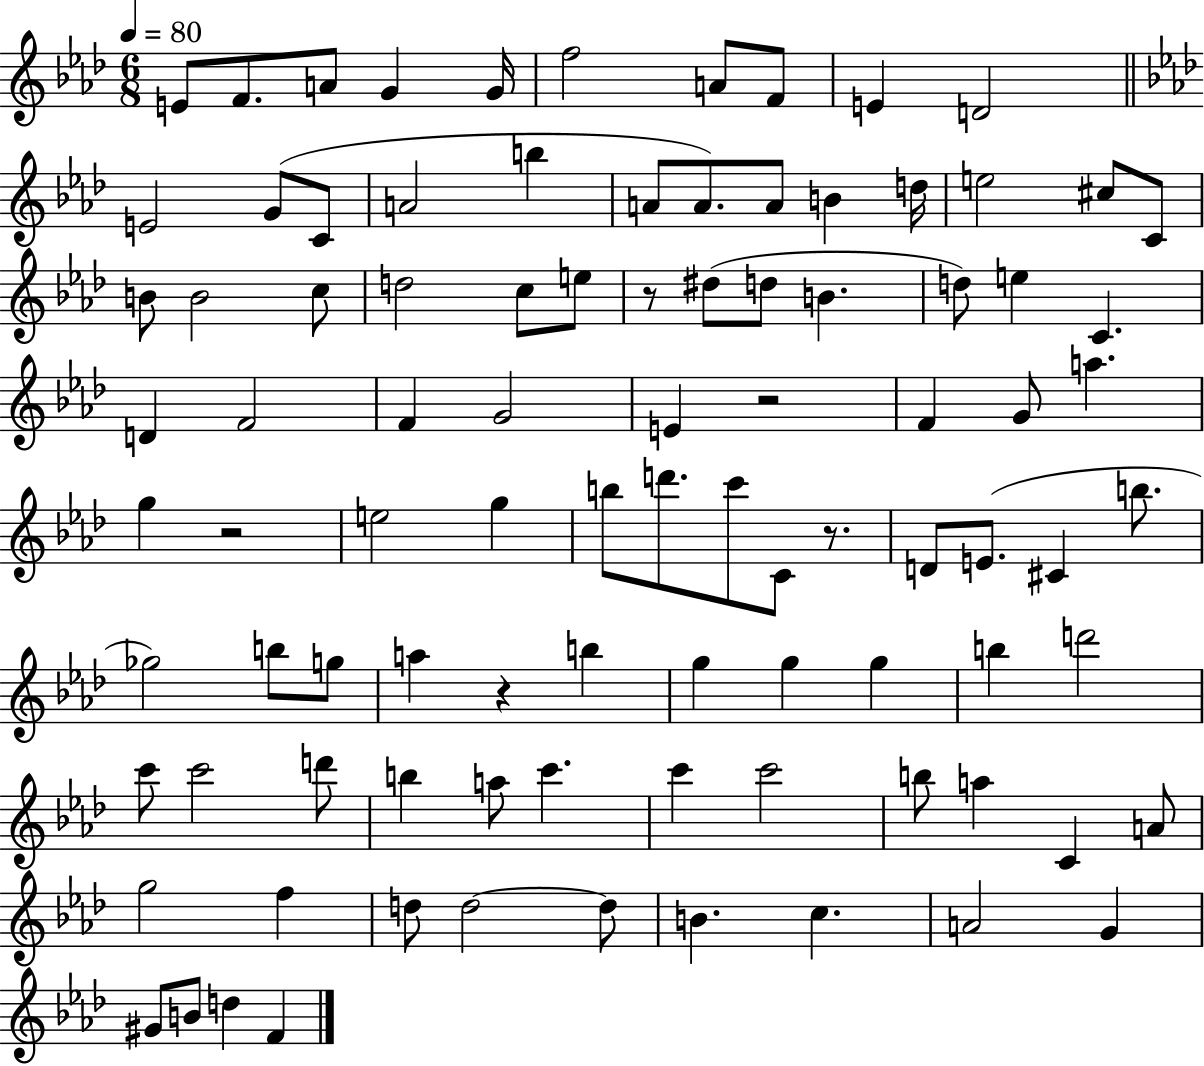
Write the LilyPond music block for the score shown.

{
  \clef treble
  \numericTimeSignature
  \time 6/8
  \key aes \major
  \tempo 4 = 80
  e'8 f'8. a'8 g'4 g'16 | f''2 a'8 f'8 | e'4 d'2 | \bar "||" \break \key aes \major e'2 g'8( c'8 | a'2 b''4 | a'8 a'8.) a'8 b'4 d''16 | e''2 cis''8 c'8 | \break b'8 b'2 c''8 | d''2 c''8 e''8 | r8 dis''8( d''8 b'4. | d''8) e''4 c'4. | \break d'4 f'2 | f'4 g'2 | e'4 r2 | f'4 g'8 a''4. | \break g''4 r2 | e''2 g''4 | b''8 d'''8. c'''8 c'8 r8. | d'8 e'8.( cis'4 b''8. | \break ges''2) b''8 g''8 | a''4 r4 b''4 | g''4 g''4 g''4 | b''4 d'''2 | \break c'''8 c'''2 d'''8 | b''4 a''8 c'''4. | c'''4 c'''2 | b''8 a''4 c'4 a'8 | \break g''2 f''4 | d''8 d''2~ d''8 | b'4. c''4. | a'2 g'4 | \break gis'8 b'8 d''4 f'4 | \bar "|."
}